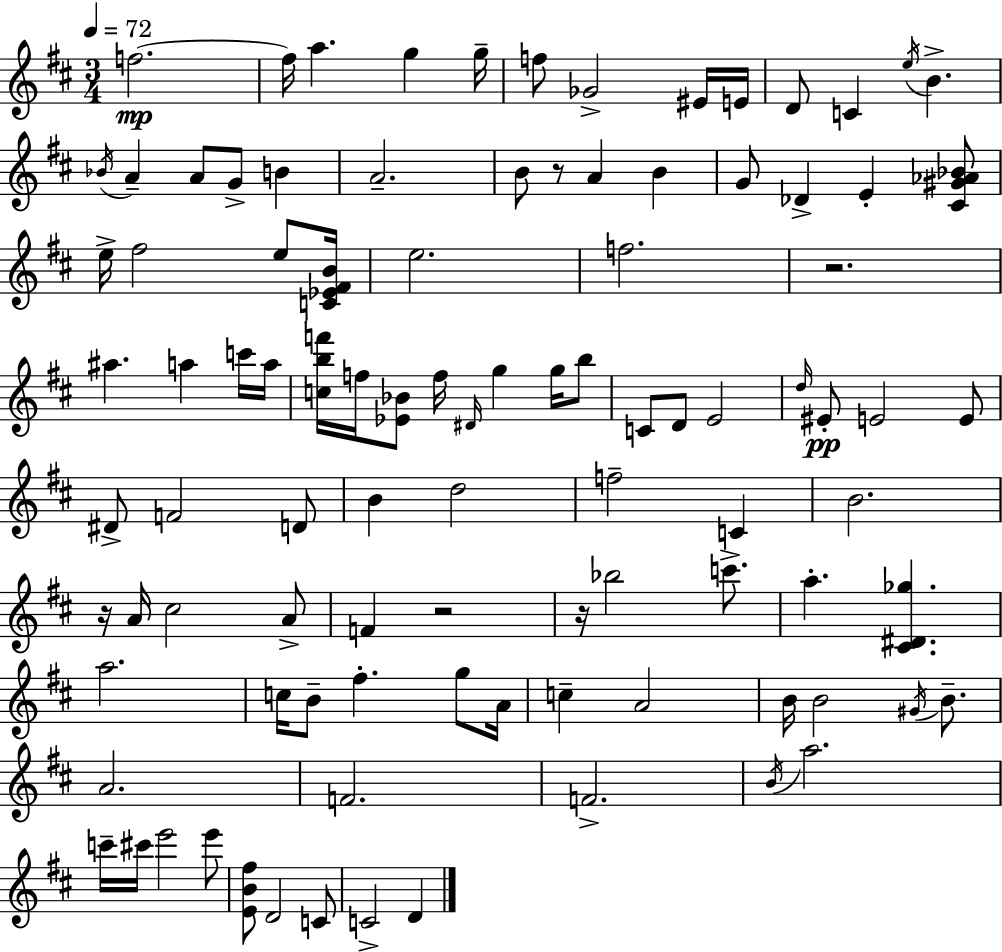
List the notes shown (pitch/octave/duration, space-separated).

F5/h. F5/s A5/q. G5/q G5/s F5/e Gb4/h E#4/s E4/s D4/e C4/q {E5/s} B4/q. {Bb4/s} A4/q A4/e G4/e B4/q A4/h. B4/e R/e A4/q B4/q G4/e Db4/q E4/q [C#4,G#4,Ab4,Bb4]/e E5/s F#5/h E5/e [C4,Eb4,F#4,B4]/s E5/h. F5/h. R/h. A#5/q. A5/q C6/s A5/s [C5,B5,F6]/s F5/s [Eb4,Bb4]/e F5/s {D#4/s} G5/q G5/s B5/e C4/e D4/e E4/h {D5/s} E#4/e E4/h E4/e D#4/e F4/h D4/e B4/q D5/h F5/h C4/q B4/h. R/s A4/s C#5/h A4/e F4/q R/h R/s Bb5/h C6/e. A5/q. [C#4,D#4,Gb5]/q. A5/h. C5/s B4/e F#5/q. G5/e A4/s C5/q A4/h B4/s B4/h {G#4/s} B4/e. A4/h. F4/h. F4/h. {B4/s} A5/h. C6/s C#6/s E6/h E6/e [E4,B4,F#5]/e D4/h C4/e C4/h D4/q